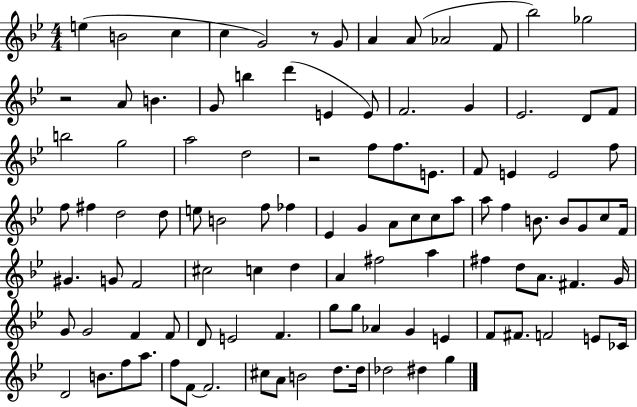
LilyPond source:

{
  \clef treble
  \numericTimeSignature
  \time 4/4
  \key bes \major
  e''4( b'2 c''4 | c''4 g'2) r8 g'8 | a'4 a'8( aes'2 f'8 | bes''2) ges''2 | \break r2 a'8 b'4. | g'8 b''4 d'''4( e'4 e'8) | f'2. g'4 | ees'2. d'8 f'8 | \break b''2 g''2 | a''2 d''2 | r2 f''8 f''8. e'8. | f'8 e'4 e'2 f''8 | \break f''8 fis''4 d''2 d''8 | e''8 b'2 f''8 fes''4 | ees'4 g'4 a'8 c''8 c''8 a''8 | a''8 f''4 b'8. b'8 g'8 c''8 f'16 | \break gis'4. g'8 f'2 | cis''2 c''4 d''4 | a'4 fis''2 a''4 | fis''4 d''8 a'8. fis'4. g'16 | \break g'8 g'2 f'4 f'8 | d'8 e'2 f'4. | g''8 g''8 aes'4 g'4 e'4 | f'8 fis'8. f'2 e'8 ces'16 | \break d'2 b'8. f''8 a''8. | f''8 f'8~ f'2. | cis''8 a'8 b'2 d''8. d''16 | des''2 dis''4 g''4 | \break \bar "|."
}